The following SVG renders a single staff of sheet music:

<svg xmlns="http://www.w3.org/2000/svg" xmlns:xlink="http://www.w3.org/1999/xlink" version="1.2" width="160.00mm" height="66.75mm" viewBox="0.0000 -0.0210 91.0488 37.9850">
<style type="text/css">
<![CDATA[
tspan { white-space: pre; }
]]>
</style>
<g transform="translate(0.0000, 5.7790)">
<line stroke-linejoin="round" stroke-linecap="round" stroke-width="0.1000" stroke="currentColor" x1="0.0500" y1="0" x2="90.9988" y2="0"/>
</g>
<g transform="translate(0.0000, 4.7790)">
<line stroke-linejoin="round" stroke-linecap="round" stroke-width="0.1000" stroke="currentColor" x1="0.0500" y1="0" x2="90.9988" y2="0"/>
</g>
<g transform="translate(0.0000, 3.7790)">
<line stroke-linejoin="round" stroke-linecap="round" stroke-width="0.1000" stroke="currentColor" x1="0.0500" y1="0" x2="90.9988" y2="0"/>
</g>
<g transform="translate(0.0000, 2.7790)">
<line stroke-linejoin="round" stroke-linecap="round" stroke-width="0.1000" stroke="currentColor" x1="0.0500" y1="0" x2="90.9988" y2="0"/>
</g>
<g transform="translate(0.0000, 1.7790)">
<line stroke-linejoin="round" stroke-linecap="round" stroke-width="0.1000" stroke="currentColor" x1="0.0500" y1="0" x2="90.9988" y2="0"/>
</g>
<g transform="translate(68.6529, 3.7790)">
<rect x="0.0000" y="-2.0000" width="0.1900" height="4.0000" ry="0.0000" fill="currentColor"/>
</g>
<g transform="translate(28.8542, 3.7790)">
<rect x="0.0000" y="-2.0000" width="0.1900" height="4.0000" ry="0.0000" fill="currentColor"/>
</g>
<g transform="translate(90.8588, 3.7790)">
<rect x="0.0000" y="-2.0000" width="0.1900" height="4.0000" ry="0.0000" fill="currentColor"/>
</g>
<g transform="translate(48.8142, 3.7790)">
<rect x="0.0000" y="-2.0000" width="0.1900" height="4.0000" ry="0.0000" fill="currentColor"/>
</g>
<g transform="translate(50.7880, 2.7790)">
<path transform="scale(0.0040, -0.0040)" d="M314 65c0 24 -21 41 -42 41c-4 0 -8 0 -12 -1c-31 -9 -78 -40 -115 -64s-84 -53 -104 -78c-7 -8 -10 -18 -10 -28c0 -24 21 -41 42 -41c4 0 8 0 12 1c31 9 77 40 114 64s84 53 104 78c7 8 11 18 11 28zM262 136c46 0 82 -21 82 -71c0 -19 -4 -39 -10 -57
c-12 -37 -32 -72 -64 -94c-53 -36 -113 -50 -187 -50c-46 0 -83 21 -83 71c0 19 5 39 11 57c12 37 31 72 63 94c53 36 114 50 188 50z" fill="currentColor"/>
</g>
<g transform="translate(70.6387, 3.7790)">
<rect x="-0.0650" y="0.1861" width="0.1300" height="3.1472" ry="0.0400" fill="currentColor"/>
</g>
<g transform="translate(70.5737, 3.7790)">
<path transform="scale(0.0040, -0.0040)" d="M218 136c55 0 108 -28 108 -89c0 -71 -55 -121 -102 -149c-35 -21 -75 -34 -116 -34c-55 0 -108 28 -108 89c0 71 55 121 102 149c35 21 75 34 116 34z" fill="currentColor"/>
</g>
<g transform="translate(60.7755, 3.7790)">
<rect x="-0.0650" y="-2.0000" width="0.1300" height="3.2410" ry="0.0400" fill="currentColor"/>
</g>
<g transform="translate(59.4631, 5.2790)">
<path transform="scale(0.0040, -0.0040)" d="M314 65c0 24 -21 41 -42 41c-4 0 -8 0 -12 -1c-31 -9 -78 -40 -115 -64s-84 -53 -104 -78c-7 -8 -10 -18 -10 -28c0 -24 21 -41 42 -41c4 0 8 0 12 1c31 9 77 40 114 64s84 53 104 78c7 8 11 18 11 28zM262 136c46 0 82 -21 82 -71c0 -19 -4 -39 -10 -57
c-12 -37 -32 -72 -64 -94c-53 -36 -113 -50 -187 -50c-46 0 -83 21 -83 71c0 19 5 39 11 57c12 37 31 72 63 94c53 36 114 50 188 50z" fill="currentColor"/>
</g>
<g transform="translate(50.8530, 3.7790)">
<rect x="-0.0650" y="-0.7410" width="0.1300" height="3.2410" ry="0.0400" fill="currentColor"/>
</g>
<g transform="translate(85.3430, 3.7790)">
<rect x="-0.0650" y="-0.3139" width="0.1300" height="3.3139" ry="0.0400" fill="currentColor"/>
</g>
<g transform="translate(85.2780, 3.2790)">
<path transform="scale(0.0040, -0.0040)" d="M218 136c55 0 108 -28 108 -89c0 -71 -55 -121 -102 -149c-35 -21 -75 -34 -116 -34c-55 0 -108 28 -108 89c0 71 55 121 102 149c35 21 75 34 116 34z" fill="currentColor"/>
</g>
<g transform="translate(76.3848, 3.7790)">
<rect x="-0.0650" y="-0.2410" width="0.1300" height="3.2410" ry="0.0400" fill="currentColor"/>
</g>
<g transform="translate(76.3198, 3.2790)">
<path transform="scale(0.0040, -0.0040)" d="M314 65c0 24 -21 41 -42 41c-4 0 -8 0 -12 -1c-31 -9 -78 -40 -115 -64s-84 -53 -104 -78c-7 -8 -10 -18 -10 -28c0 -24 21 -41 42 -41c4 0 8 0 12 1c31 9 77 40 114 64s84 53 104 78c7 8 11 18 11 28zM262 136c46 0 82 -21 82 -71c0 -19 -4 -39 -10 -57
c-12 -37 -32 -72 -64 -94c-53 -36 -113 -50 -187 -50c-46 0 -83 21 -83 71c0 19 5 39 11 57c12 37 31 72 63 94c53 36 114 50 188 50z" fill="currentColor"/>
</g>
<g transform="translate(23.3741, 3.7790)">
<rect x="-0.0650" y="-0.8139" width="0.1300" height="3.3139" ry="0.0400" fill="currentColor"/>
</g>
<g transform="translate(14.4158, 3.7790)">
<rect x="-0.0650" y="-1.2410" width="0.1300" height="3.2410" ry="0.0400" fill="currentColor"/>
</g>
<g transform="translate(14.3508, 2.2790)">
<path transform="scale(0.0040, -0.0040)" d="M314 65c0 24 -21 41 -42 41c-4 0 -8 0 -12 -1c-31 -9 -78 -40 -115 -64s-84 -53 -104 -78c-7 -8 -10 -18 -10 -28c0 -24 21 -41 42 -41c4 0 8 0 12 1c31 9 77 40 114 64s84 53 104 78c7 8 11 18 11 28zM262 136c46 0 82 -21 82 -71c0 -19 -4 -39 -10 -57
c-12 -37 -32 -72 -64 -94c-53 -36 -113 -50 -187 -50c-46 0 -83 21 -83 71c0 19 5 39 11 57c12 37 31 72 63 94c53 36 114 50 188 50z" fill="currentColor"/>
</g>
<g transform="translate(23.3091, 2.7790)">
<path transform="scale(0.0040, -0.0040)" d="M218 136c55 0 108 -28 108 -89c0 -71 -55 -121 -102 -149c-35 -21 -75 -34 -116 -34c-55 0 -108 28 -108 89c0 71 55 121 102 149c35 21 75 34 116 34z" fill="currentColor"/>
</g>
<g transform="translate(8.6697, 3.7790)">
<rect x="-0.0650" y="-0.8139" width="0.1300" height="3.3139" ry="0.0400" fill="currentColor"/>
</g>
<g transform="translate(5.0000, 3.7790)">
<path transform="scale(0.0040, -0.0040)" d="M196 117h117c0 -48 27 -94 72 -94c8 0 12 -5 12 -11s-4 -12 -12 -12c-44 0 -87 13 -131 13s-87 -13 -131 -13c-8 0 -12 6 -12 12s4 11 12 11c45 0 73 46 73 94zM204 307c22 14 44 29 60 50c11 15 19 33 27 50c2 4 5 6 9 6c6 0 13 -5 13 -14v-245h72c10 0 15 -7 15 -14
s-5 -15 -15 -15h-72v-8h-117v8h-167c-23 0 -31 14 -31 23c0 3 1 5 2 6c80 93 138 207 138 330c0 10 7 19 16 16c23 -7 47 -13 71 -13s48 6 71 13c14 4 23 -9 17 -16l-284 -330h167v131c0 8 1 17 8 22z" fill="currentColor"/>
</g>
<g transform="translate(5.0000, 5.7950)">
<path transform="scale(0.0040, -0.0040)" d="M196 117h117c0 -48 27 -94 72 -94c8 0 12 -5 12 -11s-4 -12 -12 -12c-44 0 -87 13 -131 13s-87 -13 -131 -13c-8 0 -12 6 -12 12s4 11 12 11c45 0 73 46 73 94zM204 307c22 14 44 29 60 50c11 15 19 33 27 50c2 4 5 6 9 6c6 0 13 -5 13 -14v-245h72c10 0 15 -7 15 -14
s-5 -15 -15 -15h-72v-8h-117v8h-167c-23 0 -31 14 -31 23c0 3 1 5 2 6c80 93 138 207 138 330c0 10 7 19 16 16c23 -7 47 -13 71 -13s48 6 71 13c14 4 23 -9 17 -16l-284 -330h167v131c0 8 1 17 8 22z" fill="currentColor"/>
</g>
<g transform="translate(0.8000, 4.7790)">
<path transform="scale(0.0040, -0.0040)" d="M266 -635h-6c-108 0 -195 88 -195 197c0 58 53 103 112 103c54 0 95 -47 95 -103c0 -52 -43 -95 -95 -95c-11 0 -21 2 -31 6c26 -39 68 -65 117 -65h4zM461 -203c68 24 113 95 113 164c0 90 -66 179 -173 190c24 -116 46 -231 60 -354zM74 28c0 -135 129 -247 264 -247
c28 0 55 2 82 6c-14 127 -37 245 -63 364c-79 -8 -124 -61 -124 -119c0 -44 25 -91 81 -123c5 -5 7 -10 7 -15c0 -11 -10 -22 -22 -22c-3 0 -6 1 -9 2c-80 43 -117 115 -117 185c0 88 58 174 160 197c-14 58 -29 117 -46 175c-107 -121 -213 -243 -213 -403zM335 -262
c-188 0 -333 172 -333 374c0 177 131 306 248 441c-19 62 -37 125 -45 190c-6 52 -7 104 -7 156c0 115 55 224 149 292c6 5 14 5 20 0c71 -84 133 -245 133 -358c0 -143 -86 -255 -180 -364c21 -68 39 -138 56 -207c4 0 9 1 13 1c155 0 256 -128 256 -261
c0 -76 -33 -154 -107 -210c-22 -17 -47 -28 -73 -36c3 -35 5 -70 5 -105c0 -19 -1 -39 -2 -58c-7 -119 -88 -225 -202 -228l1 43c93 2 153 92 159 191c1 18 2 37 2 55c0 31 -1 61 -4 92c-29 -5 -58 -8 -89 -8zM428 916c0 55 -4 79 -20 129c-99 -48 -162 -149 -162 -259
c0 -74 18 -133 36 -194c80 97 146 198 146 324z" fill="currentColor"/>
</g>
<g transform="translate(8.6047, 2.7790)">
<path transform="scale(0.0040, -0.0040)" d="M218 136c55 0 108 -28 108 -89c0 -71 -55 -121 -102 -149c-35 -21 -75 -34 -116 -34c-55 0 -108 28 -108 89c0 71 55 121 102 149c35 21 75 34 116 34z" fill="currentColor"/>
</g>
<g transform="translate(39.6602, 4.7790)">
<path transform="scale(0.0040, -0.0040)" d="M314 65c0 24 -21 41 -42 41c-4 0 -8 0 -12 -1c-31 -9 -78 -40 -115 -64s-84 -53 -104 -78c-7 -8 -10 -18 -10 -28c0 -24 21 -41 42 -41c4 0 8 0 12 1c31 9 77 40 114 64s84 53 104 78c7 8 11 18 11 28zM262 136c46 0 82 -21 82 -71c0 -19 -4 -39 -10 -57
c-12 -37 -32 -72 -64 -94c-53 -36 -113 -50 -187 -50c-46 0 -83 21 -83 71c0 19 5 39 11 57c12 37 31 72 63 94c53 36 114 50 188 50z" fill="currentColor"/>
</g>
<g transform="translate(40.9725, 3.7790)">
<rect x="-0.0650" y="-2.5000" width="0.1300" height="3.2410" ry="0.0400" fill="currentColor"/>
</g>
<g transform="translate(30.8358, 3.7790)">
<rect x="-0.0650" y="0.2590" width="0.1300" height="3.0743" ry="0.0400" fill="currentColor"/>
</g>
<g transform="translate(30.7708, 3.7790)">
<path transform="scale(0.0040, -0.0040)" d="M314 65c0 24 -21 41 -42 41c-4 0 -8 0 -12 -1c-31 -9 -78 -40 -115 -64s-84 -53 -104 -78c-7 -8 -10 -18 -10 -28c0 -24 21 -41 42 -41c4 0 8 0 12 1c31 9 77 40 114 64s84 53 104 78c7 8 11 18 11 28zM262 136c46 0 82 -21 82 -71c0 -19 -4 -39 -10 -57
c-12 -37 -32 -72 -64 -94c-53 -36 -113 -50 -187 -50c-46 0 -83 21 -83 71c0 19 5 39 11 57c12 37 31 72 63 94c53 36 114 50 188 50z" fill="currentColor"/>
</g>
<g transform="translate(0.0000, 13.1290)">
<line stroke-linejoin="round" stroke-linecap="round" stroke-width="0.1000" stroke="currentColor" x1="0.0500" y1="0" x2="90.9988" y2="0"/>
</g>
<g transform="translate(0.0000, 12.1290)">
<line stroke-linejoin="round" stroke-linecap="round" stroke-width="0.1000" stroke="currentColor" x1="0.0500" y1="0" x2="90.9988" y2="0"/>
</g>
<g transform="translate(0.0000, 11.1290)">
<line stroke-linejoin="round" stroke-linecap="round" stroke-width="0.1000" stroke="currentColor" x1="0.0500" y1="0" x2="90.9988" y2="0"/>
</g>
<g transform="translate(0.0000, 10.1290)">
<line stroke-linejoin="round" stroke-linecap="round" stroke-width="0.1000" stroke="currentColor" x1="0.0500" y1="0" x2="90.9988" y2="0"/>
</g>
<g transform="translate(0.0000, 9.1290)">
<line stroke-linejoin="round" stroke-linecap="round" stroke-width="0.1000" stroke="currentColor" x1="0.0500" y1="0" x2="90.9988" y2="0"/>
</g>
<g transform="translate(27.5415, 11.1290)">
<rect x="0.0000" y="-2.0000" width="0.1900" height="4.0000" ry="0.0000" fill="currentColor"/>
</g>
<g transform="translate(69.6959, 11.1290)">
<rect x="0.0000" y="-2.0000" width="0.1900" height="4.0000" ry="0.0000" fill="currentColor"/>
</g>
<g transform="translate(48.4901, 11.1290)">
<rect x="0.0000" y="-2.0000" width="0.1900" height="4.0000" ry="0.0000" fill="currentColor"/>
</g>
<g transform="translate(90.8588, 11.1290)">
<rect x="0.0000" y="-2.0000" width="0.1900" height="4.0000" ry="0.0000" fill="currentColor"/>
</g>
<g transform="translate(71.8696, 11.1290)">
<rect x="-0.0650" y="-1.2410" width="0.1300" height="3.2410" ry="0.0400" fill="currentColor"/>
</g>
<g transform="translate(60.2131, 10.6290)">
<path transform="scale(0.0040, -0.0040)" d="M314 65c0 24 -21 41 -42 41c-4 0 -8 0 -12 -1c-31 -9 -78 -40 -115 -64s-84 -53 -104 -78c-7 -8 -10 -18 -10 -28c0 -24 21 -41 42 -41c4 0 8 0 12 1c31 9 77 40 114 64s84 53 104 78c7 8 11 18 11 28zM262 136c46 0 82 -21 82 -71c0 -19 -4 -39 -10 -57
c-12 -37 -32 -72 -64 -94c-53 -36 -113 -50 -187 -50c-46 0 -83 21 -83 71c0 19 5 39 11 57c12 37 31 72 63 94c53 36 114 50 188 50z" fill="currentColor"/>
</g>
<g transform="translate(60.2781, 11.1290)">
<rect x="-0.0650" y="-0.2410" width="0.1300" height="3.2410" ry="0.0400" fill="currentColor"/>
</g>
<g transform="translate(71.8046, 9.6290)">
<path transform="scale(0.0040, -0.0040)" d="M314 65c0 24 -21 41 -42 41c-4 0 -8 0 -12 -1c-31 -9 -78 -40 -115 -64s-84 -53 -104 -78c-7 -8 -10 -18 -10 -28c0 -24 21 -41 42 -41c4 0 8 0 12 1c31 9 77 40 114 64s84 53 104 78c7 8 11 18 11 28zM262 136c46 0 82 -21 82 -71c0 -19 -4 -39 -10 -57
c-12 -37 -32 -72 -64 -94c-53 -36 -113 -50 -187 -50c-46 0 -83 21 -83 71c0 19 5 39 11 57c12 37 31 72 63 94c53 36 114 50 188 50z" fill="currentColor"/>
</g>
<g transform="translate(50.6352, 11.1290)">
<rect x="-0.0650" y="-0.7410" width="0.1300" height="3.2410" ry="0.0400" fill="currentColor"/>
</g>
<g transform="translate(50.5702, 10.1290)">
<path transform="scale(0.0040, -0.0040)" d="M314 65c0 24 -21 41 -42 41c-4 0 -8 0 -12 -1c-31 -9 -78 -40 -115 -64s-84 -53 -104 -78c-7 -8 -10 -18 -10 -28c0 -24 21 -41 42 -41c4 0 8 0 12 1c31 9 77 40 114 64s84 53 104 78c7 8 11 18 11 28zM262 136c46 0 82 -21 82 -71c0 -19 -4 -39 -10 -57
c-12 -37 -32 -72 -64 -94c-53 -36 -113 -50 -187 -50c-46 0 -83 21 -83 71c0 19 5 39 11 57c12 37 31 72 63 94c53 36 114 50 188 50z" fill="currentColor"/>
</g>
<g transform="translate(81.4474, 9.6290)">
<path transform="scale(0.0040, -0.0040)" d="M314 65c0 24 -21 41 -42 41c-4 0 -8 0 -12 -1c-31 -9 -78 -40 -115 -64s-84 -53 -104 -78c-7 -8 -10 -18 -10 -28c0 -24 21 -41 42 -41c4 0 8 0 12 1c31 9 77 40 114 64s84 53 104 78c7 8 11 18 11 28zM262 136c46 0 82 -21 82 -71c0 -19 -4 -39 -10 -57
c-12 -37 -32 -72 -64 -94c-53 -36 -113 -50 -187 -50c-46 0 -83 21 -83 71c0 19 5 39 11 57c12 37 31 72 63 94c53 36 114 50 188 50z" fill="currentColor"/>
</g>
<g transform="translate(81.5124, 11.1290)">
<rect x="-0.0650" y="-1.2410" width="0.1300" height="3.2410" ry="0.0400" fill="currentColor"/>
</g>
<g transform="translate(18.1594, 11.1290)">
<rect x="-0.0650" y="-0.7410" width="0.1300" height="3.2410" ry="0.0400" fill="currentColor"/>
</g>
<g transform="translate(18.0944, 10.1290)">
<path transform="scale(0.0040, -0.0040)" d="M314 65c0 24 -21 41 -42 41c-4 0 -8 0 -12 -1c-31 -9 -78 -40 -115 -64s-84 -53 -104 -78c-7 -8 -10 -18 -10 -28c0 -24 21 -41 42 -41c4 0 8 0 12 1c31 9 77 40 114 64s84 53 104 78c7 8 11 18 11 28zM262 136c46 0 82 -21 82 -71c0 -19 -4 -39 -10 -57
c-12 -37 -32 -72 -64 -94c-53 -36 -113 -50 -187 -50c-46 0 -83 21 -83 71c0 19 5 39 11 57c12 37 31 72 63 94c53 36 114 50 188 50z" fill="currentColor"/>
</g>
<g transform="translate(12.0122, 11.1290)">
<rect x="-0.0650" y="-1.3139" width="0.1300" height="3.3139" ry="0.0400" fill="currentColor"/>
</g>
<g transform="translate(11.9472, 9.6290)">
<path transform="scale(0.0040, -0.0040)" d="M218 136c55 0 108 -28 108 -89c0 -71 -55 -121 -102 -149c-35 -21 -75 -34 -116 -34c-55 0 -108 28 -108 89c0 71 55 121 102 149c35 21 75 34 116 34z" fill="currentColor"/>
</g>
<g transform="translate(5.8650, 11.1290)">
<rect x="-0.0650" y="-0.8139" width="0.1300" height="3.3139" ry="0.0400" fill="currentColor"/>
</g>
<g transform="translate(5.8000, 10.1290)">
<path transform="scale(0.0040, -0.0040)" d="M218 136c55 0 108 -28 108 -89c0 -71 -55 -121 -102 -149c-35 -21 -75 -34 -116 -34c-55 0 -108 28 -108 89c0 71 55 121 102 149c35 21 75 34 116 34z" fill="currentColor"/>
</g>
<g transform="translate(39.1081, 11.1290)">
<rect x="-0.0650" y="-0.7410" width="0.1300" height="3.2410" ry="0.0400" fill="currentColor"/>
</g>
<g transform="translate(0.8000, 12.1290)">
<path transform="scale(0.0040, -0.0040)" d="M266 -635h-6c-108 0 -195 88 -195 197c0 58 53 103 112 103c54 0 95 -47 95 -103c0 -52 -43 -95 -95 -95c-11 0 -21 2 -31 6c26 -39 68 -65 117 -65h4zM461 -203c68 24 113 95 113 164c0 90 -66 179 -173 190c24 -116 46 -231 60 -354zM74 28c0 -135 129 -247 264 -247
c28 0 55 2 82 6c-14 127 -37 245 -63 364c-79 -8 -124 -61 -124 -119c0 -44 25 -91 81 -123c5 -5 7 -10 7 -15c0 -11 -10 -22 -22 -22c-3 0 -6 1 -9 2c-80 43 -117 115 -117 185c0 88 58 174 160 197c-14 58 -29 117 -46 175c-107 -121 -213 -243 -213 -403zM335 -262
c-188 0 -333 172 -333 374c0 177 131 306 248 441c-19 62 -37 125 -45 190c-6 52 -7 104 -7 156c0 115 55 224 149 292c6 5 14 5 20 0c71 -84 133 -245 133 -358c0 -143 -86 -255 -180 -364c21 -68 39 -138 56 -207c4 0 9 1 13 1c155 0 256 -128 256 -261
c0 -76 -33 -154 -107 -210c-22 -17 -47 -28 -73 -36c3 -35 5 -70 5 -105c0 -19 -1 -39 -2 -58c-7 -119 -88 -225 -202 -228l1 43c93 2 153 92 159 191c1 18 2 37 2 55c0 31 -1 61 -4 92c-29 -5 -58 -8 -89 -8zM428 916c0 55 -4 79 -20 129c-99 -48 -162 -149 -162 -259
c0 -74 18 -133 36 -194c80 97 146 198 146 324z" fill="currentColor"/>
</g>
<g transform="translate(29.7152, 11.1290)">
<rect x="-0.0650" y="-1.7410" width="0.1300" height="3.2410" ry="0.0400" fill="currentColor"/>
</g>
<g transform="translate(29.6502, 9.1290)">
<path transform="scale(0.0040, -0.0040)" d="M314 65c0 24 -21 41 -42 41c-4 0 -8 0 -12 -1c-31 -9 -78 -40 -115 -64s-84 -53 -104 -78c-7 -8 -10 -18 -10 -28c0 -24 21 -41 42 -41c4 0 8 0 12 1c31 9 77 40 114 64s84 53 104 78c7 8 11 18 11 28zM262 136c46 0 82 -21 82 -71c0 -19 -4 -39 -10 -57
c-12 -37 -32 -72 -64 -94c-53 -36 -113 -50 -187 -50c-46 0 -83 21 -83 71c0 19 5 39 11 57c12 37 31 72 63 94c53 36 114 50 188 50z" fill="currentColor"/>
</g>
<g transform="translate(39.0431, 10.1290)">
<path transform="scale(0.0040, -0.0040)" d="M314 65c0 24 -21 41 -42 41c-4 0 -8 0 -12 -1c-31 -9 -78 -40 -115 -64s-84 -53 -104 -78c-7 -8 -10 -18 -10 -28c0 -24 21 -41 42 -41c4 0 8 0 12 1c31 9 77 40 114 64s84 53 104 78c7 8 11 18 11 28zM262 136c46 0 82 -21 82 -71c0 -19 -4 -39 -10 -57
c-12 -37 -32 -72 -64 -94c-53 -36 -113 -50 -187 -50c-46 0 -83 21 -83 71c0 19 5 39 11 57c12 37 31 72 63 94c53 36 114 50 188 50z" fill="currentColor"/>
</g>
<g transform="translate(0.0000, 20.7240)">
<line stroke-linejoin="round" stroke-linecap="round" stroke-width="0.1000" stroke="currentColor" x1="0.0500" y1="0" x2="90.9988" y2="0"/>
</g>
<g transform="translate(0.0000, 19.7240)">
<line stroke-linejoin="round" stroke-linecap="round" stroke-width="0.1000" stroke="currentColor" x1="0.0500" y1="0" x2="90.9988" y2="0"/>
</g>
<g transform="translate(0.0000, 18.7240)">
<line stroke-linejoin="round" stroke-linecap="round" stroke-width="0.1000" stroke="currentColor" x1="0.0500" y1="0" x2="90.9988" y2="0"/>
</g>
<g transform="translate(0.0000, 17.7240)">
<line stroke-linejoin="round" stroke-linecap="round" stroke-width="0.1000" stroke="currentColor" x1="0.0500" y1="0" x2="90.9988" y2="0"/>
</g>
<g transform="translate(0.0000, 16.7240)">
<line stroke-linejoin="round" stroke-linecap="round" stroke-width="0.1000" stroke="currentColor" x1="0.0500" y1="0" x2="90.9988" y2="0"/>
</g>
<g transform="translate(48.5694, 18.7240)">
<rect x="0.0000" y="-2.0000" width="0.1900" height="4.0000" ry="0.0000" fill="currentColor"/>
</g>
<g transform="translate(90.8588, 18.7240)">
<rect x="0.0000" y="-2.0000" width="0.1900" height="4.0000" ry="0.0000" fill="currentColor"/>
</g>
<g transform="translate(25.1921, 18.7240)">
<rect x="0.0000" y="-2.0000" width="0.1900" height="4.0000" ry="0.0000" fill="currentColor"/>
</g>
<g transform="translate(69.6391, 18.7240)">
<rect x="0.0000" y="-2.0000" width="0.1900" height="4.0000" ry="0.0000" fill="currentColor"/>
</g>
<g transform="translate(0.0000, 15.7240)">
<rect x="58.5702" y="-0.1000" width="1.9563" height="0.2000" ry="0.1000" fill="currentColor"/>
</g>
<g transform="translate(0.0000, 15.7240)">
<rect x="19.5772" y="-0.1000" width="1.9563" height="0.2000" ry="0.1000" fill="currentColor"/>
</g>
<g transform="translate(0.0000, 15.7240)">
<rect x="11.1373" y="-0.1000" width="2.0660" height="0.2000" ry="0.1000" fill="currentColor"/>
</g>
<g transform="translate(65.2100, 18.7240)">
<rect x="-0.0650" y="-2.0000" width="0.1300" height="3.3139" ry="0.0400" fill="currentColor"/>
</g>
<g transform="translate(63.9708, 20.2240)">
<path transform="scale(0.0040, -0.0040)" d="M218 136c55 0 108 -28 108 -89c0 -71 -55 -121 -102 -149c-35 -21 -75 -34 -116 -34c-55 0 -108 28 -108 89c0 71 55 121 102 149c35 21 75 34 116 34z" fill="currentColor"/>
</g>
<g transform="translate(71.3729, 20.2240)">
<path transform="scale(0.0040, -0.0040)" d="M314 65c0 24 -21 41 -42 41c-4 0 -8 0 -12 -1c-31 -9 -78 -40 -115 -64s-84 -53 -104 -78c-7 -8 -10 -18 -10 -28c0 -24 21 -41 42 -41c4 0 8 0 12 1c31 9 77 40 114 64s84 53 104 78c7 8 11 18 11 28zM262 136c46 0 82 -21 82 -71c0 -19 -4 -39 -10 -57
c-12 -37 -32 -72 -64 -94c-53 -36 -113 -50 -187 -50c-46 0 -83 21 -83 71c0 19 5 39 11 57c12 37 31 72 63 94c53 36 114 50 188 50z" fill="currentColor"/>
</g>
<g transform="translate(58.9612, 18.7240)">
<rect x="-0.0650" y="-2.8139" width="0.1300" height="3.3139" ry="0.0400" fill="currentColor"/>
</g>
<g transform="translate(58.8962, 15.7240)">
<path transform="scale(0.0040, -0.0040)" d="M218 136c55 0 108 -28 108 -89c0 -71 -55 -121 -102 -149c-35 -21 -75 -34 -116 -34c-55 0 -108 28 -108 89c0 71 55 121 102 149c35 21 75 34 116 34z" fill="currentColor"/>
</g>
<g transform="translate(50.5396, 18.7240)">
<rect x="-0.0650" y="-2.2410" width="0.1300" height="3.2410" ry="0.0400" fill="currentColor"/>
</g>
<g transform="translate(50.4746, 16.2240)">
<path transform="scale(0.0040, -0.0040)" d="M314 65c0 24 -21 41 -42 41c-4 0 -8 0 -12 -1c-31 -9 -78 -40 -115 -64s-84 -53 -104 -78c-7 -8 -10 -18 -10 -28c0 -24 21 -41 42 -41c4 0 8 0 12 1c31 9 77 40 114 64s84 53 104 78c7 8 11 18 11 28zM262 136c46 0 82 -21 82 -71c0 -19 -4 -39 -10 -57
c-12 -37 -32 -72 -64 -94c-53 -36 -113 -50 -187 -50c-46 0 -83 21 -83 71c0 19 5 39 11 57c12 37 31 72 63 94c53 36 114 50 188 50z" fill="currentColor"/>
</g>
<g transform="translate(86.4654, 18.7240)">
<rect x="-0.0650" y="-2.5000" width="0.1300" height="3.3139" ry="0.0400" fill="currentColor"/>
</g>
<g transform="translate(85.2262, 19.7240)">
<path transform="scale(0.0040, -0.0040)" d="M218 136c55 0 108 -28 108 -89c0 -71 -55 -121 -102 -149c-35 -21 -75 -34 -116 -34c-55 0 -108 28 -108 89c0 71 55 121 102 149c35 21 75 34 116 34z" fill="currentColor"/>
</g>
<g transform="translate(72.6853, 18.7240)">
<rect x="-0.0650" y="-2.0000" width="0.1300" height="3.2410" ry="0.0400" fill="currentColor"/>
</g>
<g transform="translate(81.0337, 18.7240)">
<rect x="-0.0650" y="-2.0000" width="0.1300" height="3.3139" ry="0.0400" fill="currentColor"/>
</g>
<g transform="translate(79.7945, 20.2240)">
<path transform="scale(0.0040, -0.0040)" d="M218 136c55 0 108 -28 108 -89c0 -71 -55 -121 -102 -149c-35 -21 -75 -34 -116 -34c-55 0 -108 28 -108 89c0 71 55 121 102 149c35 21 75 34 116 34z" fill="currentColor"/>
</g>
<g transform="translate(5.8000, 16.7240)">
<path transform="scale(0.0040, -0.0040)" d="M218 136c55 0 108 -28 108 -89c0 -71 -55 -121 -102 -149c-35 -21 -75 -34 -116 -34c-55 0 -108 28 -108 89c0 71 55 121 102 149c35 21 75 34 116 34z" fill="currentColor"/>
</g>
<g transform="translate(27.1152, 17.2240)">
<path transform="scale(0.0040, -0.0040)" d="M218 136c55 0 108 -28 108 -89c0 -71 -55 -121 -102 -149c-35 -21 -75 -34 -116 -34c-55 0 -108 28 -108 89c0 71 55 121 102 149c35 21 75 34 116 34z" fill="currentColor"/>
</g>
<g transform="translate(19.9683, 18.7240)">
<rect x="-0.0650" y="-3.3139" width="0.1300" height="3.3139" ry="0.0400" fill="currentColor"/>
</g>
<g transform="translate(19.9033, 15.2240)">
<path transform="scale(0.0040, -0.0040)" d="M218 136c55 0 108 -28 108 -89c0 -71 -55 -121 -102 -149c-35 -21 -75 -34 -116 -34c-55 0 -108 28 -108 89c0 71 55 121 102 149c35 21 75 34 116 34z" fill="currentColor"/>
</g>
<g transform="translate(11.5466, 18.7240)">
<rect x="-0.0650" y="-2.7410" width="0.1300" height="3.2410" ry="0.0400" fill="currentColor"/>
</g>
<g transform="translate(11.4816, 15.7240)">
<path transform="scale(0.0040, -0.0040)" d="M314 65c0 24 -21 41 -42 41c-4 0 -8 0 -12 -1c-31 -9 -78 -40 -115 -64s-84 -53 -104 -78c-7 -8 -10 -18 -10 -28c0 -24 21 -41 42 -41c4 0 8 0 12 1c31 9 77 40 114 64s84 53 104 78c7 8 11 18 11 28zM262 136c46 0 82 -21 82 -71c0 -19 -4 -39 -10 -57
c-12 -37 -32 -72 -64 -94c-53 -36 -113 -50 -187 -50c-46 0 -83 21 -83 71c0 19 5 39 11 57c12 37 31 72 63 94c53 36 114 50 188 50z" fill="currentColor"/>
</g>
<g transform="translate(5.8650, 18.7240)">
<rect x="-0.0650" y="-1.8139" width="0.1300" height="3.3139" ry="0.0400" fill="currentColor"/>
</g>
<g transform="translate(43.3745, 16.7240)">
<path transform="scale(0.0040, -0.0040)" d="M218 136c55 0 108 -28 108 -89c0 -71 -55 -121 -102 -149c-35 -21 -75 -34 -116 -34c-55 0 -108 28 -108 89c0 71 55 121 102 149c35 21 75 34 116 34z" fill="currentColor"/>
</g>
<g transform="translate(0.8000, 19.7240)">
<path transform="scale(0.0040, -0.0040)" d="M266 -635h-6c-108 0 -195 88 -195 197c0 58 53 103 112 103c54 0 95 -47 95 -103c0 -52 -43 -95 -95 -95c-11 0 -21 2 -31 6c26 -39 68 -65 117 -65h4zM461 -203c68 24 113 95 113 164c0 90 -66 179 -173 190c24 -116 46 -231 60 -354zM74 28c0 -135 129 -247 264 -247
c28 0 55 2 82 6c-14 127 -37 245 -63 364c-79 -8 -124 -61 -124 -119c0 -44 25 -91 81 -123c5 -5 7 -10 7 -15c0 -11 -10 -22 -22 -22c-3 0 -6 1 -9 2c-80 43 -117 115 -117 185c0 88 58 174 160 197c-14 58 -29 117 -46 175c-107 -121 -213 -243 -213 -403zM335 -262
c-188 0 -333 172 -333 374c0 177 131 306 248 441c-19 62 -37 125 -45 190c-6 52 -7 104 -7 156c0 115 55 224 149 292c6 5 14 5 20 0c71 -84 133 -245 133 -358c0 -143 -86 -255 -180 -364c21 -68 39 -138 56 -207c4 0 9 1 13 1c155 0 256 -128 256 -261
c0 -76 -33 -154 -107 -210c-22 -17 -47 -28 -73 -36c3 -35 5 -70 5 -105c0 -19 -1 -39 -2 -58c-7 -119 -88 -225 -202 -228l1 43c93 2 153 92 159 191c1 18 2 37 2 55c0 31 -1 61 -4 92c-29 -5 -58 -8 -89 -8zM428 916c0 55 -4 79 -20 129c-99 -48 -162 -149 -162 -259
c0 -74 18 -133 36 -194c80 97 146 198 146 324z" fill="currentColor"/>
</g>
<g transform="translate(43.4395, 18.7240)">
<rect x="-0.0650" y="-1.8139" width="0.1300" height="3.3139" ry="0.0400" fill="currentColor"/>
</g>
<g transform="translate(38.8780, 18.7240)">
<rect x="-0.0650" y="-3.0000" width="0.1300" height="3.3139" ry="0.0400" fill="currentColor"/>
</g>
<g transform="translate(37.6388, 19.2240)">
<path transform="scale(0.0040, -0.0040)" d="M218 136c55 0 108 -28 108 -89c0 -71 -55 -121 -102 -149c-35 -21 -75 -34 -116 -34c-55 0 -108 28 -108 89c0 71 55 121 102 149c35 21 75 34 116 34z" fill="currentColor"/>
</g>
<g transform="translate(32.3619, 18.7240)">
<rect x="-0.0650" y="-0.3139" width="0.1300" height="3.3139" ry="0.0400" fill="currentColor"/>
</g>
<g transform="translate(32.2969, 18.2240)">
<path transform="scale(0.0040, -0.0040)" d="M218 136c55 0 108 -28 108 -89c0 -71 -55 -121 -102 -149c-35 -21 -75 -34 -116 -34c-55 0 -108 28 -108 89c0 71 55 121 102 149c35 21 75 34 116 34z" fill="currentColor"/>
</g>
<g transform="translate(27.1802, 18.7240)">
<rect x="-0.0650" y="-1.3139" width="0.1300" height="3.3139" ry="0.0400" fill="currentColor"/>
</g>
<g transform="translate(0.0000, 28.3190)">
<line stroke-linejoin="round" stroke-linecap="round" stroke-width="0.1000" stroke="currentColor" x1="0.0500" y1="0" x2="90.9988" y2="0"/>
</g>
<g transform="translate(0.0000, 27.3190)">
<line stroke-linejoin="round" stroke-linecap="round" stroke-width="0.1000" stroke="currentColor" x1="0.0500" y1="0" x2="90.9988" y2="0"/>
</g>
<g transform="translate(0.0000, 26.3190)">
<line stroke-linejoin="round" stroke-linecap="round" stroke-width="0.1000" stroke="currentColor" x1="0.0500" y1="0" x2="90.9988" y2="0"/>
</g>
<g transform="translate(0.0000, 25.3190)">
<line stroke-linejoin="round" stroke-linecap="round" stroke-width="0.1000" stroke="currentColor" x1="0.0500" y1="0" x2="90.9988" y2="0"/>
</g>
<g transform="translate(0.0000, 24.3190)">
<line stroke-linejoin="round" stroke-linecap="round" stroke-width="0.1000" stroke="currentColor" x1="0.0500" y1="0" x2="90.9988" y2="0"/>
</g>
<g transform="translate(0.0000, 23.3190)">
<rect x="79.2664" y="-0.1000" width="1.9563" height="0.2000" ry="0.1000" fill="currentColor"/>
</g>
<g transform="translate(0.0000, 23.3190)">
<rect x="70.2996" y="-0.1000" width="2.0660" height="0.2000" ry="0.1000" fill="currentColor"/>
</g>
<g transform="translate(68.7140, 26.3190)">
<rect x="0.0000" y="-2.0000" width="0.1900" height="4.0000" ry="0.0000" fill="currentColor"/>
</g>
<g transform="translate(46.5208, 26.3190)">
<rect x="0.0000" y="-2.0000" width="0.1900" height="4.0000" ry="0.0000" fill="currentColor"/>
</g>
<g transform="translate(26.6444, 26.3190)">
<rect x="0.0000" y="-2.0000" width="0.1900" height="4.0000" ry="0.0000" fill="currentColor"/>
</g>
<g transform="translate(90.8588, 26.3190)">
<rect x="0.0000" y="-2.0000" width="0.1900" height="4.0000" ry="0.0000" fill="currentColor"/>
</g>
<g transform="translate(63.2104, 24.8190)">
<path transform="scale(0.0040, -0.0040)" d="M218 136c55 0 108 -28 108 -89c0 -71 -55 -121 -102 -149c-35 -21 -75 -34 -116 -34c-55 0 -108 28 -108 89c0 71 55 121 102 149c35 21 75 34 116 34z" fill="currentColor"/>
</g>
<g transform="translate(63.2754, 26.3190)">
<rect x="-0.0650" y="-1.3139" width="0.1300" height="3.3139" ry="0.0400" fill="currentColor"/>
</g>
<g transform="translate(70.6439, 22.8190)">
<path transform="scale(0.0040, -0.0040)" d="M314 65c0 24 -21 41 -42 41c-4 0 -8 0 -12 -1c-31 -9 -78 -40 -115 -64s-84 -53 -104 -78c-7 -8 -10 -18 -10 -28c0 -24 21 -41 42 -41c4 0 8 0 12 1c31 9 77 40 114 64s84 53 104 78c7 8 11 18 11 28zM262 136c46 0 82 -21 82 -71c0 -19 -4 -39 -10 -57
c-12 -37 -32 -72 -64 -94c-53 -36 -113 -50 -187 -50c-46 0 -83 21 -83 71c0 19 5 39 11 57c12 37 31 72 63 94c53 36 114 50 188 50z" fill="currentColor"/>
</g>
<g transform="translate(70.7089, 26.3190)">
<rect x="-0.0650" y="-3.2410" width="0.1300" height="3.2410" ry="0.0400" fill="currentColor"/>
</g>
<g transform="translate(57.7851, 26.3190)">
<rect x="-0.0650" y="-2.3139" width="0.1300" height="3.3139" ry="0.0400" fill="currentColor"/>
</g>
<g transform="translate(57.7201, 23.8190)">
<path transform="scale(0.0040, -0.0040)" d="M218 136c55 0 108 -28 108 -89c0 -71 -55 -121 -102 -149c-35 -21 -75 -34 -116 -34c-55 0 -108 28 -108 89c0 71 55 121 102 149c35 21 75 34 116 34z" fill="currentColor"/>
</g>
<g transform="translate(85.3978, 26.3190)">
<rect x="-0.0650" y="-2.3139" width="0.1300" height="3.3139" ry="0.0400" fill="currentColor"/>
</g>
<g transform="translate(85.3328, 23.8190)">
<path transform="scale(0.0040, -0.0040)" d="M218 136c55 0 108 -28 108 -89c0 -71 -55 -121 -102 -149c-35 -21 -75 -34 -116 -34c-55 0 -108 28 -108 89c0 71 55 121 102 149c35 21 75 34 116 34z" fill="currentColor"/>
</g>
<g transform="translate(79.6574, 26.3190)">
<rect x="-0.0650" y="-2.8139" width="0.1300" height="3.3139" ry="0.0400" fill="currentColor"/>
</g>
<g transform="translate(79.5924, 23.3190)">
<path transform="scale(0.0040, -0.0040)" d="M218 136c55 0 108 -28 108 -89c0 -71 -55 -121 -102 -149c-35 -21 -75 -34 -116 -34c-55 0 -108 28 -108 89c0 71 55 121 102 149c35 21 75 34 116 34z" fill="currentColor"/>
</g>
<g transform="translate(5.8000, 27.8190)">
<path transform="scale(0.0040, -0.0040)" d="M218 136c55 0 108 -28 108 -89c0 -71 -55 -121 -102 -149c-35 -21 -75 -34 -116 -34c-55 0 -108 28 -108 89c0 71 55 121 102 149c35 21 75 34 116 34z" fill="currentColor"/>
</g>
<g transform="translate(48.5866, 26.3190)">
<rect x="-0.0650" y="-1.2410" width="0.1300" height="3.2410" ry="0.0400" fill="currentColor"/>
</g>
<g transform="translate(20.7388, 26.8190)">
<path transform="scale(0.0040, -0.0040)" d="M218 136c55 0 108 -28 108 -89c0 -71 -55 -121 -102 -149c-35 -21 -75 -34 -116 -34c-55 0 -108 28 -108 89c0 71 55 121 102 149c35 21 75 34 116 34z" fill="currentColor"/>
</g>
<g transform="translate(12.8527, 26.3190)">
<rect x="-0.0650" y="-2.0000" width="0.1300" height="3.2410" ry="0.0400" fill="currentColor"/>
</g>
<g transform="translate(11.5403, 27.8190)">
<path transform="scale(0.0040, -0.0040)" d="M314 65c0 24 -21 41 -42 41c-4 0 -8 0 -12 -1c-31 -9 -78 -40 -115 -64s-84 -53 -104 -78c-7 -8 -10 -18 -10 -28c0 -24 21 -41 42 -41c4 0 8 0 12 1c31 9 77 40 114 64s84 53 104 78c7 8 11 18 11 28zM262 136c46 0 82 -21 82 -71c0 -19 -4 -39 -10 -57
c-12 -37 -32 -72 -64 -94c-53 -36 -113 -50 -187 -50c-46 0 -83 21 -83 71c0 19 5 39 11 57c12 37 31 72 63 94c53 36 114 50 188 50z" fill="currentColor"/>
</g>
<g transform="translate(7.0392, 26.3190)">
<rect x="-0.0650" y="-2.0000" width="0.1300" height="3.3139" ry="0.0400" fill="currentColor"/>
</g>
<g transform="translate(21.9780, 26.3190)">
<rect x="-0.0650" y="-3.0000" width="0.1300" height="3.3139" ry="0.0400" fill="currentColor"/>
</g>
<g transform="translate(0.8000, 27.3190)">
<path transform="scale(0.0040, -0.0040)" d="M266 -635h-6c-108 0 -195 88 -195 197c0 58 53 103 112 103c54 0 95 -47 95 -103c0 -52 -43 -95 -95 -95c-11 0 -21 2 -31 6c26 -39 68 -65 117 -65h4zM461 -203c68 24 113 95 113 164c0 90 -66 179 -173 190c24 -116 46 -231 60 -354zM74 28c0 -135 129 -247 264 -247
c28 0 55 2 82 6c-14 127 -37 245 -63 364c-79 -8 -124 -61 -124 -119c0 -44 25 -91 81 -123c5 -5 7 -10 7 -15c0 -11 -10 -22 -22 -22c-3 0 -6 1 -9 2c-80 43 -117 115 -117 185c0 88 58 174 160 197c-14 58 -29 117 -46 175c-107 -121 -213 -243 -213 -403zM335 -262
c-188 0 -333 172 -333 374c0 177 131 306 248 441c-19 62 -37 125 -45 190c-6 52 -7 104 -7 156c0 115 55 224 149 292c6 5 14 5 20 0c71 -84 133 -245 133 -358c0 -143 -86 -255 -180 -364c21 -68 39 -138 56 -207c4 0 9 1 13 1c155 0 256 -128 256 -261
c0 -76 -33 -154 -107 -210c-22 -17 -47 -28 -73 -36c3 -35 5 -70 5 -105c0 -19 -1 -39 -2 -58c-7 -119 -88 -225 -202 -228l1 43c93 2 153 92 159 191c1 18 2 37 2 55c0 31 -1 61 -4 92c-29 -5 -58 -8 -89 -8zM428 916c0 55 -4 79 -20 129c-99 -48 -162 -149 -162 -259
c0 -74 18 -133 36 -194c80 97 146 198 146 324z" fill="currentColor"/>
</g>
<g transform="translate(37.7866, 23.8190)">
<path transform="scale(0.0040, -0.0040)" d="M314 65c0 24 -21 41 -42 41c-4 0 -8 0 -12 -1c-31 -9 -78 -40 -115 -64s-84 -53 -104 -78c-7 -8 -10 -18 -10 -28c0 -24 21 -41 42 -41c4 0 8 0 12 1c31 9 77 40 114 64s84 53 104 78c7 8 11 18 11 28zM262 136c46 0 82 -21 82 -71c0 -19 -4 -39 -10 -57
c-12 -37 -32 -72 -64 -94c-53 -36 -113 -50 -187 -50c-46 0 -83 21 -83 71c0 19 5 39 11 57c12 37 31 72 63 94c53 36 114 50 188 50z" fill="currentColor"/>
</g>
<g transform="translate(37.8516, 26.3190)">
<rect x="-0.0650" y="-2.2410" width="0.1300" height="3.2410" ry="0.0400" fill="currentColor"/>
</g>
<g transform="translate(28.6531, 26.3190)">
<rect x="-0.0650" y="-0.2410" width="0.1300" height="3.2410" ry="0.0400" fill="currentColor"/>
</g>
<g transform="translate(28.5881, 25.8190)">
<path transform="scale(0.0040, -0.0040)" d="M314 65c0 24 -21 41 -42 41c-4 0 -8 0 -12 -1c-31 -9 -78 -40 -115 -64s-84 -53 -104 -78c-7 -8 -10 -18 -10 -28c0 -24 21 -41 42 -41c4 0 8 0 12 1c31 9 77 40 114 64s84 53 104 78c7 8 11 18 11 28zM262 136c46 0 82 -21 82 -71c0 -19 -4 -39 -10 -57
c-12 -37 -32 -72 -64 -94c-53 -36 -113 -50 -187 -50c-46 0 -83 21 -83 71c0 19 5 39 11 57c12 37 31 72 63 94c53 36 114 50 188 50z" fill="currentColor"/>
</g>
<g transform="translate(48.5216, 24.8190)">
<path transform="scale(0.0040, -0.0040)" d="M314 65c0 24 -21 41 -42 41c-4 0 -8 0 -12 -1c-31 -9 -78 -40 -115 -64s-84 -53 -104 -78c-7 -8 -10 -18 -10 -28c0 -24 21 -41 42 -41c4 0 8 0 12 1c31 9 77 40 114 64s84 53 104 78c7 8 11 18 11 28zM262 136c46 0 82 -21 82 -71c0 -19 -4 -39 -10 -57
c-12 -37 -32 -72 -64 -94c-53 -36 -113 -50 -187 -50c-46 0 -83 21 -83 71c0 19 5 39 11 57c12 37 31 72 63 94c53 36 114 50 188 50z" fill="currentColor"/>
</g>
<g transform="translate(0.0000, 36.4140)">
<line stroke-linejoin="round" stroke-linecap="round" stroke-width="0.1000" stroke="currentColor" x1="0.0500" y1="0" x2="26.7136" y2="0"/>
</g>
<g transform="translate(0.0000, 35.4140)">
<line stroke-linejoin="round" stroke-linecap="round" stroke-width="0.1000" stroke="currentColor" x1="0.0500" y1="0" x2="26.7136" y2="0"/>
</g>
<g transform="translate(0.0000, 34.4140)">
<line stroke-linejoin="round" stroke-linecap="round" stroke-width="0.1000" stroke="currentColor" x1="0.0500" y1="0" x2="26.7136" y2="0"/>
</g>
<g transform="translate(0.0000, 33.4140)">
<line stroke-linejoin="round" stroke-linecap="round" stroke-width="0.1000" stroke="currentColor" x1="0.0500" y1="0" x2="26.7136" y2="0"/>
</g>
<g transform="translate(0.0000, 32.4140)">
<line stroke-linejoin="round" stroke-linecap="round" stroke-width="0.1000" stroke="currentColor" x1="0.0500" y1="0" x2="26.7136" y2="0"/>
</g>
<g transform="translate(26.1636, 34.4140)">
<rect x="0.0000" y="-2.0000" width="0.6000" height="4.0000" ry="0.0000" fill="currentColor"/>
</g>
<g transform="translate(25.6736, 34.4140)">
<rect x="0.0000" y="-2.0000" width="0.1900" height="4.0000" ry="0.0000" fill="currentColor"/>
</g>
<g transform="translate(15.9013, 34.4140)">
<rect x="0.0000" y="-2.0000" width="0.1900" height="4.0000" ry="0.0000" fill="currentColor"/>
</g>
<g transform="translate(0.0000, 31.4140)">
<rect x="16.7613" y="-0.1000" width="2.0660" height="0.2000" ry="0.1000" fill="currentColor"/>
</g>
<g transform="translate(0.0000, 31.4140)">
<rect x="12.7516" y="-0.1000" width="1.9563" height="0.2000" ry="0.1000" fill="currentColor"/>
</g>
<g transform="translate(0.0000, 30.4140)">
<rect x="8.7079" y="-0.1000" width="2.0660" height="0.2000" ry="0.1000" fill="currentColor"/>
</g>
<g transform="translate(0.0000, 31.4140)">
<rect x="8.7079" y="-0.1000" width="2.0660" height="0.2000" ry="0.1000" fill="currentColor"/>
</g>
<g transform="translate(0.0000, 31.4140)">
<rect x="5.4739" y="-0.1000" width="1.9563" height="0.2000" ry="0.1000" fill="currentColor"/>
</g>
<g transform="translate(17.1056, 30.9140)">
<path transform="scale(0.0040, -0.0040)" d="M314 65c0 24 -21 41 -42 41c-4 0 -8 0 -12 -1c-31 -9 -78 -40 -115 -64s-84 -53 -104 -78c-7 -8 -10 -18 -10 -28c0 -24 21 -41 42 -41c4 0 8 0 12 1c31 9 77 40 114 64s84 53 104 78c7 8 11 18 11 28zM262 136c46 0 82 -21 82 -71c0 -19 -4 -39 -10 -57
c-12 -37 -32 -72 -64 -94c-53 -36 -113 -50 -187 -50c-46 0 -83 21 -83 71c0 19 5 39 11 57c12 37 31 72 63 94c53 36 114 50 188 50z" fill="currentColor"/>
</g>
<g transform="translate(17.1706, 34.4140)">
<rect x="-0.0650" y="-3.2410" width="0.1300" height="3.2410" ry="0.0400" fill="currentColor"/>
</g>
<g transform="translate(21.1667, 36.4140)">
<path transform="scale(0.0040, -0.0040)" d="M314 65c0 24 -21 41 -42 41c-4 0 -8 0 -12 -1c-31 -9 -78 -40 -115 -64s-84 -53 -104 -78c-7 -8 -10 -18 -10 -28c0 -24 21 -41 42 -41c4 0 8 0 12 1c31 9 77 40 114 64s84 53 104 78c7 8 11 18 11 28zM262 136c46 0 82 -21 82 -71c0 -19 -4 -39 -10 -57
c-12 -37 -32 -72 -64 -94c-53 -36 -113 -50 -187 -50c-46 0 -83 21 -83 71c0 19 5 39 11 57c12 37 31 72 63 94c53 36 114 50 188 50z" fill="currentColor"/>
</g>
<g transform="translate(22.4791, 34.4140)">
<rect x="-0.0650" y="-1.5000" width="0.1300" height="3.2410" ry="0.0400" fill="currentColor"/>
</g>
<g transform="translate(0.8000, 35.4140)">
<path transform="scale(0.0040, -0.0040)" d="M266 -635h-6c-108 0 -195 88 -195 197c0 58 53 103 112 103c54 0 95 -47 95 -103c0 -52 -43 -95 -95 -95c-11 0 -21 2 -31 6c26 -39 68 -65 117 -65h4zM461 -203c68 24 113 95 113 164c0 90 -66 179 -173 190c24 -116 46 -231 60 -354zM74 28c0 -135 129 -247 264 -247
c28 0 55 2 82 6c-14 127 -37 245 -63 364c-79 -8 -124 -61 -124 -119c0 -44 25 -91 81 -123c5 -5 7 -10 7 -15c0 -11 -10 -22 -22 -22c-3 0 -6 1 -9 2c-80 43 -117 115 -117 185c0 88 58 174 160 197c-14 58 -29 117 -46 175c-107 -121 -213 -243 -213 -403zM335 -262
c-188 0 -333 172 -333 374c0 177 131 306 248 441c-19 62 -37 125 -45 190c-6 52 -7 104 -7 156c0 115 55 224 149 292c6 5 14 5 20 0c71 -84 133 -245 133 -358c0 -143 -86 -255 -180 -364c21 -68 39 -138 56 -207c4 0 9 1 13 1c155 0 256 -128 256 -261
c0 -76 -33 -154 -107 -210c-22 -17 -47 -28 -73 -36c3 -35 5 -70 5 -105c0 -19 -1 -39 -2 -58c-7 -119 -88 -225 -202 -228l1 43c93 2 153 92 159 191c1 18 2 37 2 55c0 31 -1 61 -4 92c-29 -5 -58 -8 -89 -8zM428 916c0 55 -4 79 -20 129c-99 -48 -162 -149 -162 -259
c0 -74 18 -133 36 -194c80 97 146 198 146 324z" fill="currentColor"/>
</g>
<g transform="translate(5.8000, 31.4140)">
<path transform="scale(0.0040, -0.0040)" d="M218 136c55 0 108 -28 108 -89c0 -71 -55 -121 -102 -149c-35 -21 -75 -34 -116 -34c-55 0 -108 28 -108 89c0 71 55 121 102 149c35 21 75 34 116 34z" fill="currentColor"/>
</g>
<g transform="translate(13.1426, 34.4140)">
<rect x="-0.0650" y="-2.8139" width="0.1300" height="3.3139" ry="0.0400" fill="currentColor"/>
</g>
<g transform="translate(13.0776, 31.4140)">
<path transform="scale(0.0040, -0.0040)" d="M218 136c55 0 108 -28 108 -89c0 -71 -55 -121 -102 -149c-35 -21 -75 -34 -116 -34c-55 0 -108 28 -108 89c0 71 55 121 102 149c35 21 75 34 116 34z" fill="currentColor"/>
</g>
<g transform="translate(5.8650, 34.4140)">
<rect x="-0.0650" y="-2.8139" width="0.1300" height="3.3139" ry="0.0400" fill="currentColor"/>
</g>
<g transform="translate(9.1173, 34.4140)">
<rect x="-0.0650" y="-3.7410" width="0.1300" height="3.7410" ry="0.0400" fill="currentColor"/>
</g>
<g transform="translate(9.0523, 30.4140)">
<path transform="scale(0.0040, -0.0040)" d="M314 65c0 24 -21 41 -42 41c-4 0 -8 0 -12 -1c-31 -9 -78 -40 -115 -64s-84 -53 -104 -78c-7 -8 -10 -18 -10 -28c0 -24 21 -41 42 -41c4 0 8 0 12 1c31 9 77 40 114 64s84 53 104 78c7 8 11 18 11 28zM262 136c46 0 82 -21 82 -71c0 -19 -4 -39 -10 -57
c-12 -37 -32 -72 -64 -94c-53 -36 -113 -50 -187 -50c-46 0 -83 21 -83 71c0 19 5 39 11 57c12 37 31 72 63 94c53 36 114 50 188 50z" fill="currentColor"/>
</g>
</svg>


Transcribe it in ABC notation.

X:1
T:
M:4/4
L:1/8
K:C
d2 e4 d2 | B4 G4 | d4 F4 | B2 c4 c2 |
d2 e2 d4 | f4 d4 | d4 c4 | e4 e4 |
f2 a4 b2 | e2 c2 A2 f2 | g4 a2 F2 | F4 F2 G2 |
F2 F4 A2 | c4 g4 | e4 g2 e2 | b4 a2 g2 |
a2 c'4 a2 | b4 E4 |]